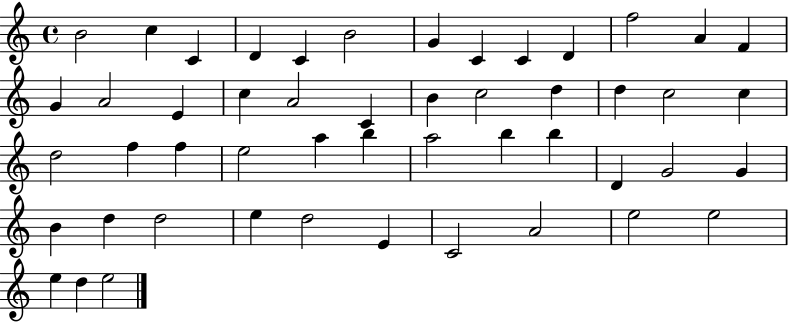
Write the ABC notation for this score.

X:1
T:
M:C
L:1/8
K:C
B4 c2 C2 | D2 C2 B4 | G2 C2 C2 D2 | f4 A2 F2 |
G2 A4 E2 | c2 A4 C2 | B2 c4 d2 | d2 c4 c2 |
d4 f2 f2 | e4 a2 b2 | a4 b2 b2 | D2 G4 G2 |
B2 d2 d4 | e2 d4 E2 | C4 A4 | e4 e4 |
e2 d2 e4 |]